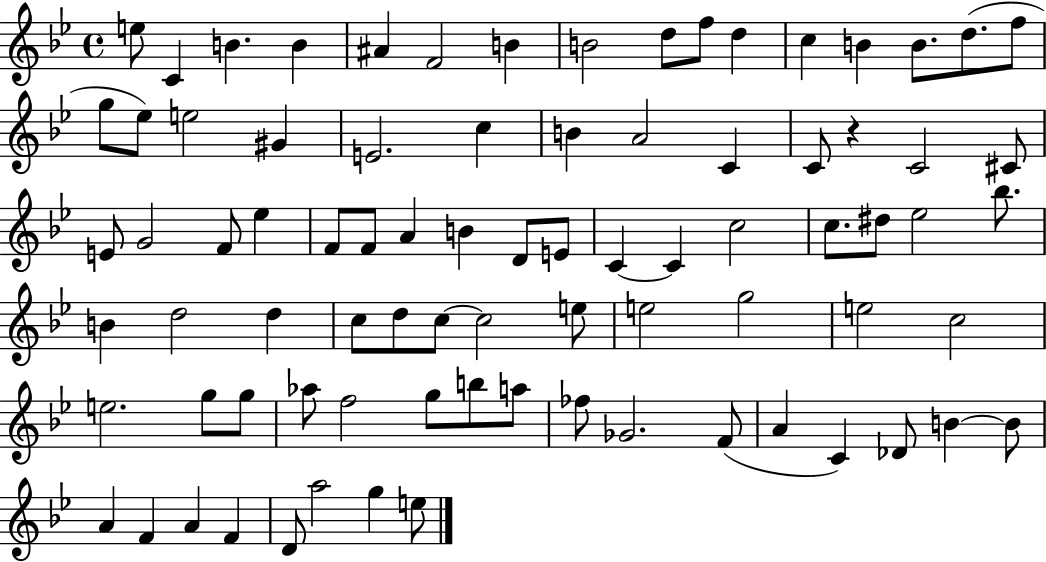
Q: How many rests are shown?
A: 1